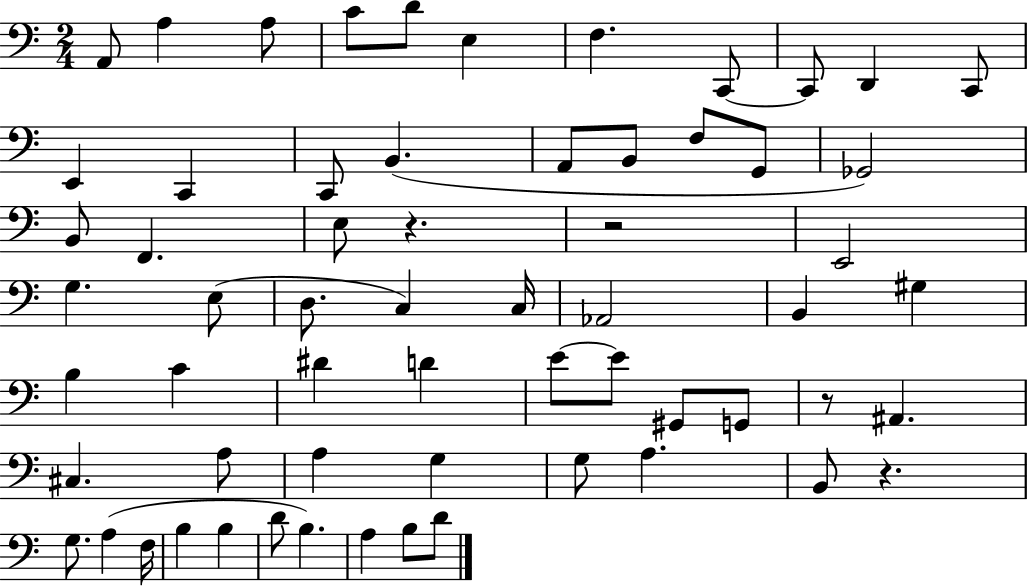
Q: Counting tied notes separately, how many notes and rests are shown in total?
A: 62